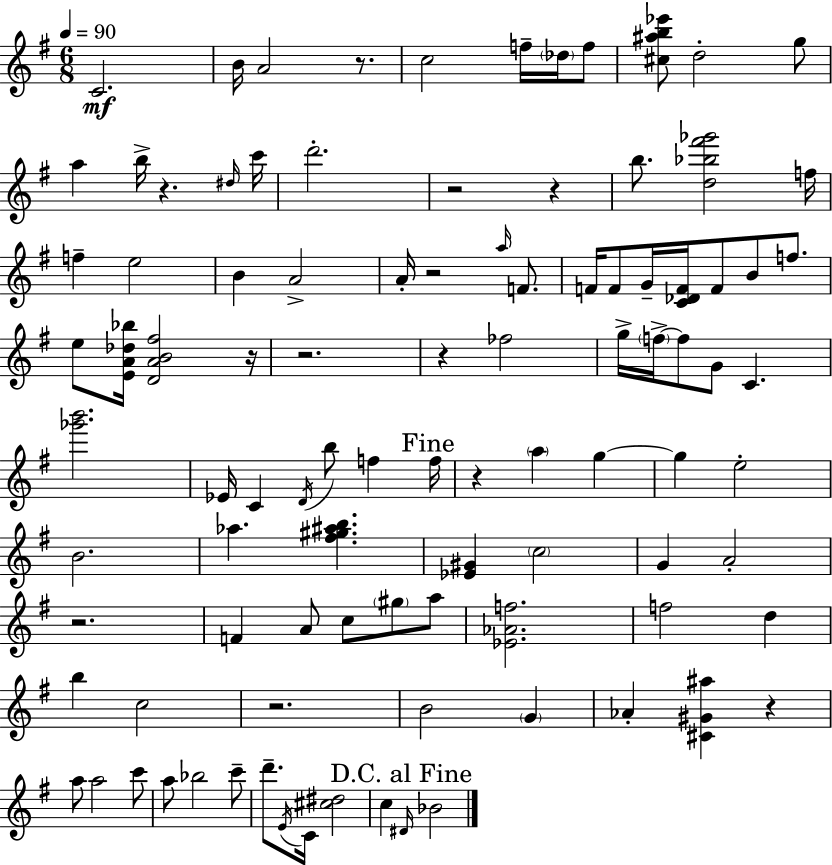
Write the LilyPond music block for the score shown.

{
  \clef treble
  \numericTimeSignature
  \time 6/8
  \key g \major
  \tempo 4 = 90
  c'2.\mf | b'16 a'2 r8. | c''2 f''16-- \parenthesize des''16 f''8 | <cis'' ais'' b'' ees'''>8 d''2-. g''8 | \break a''4 b''16-> r4. \grace { dis''16 } c'''16 | d'''2.-. | r2 r4 | b''8. <d'' bes'' fis''' ges'''>2 f''16 | \break f''4-- e''2 | b'4 a'2-> | a'16-. r2 \grace { a''16 } f'8. | f'16 f'8 g'16-- <c' des' f'>16 f'8 b'8 f''8. | \break e''8 <e' a' des'' bes''>16 <d' a' b' fis''>2 r16 | r2. | r4 fes''2 | g''16-> \parenthesize f''16->~ f''8 g'8 c'4. | \break <ges''' b'''>2. | ees'16 c'4 \acciaccatura { d'16 } b''8 f''4 f''16 | \once \override Score.RehearsalMark.break-visibility = #begin-of-line-invisible \once \override Score.RehearsalMark.self-alignment-X = #RIGHT \mark "Fine" r4 \parenthesize a''4 g''4~ | g''4 e''2-. | \break b'2. | aes''4. <fis'' gis'' ais'' b''>4. | <ees' gis'>4 \parenthesize c''2 | g'4 a'2-. | \break r2. | f'4 a'8 c''8 \parenthesize gis''8 a''8 | <ees' aes' f''>2. | f''2 d''4 | \break b''4 c''2 | r2. | b'2 \parenthesize g'4 | aes'4-. <cis' gis' ais''>4 r4 | \break a''8 a''2 c'''8 | a''8 bes''2 c'''8-- | d'''8.-- \acciaccatura { e'16 } c'16 <cis'' dis''>2 | c''4 \grace { dis'16 } bes'2 | \break \once \override Score.RehearsalMark.break-visibility = #begin-of-line-invisible \once \override Score.RehearsalMark.self-alignment-X = #RIGHT \mark "D.C. al Fine" \bar "|."
}